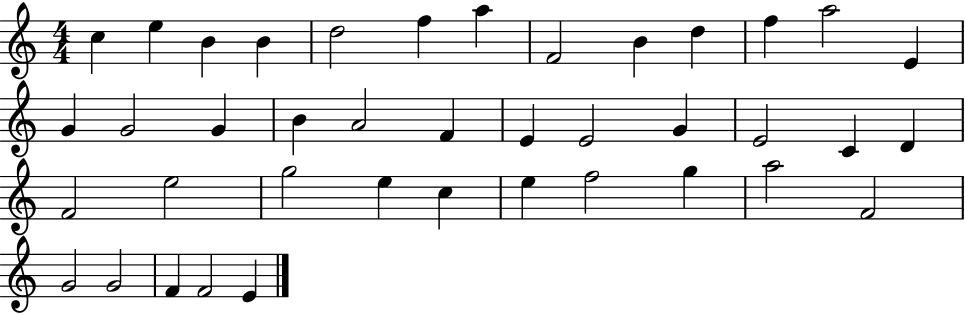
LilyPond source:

{
  \clef treble
  \numericTimeSignature
  \time 4/4
  \key c \major
  c''4 e''4 b'4 b'4 | d''2 f''4 a''4 | f'2 b'4 d''4 | f''4 a''2 e'4 | \break g'4 g'2 g'4 | b'4 a'2 f'4 | e'4 e'2 g'4 | e'2 c'4 d'4 | \break f'2 e''2 | g''2 e''4 c''4 | e''4 f''2 g''4 | a''2 f'2 | \break g'2 g'2 | f'4 f'2 e'4 | \bar "|."
}